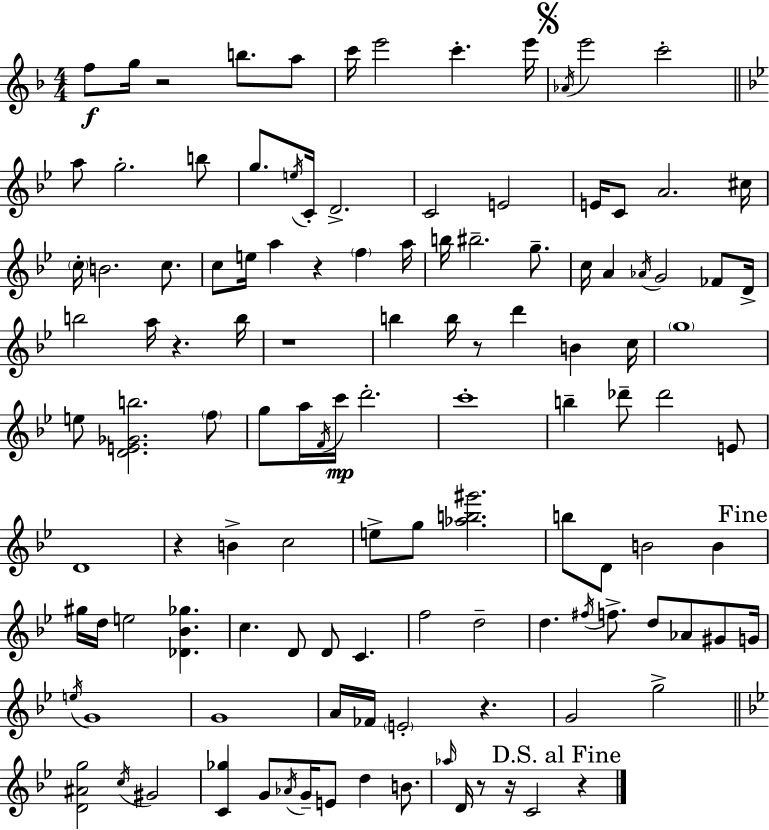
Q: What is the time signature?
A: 4/4